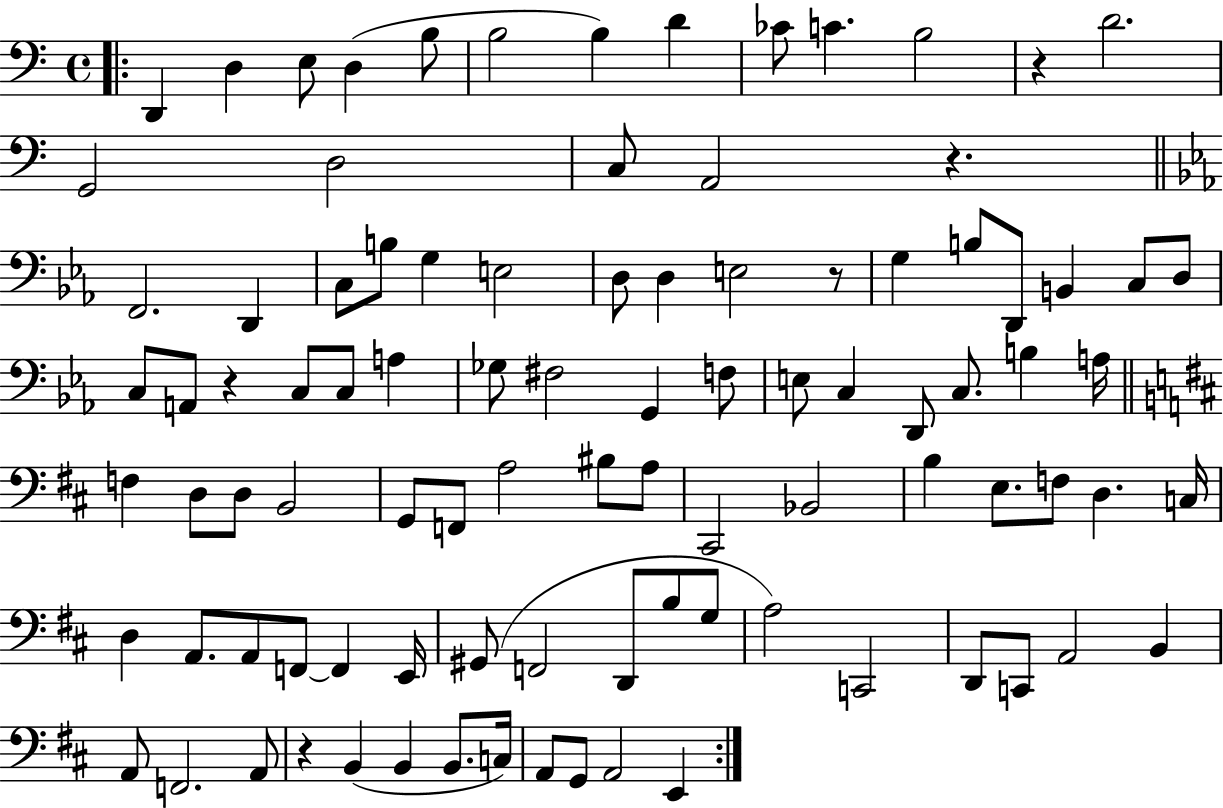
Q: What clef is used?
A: bass